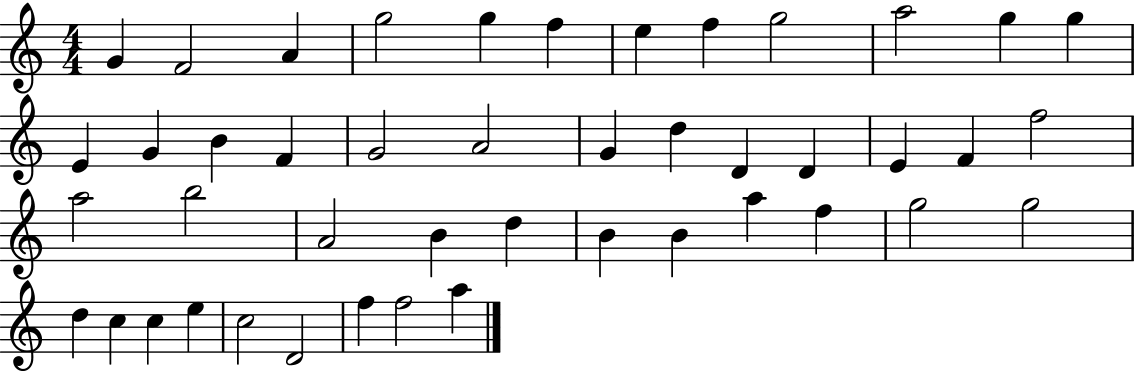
G4/q F4/h A4/q G5/h G5/q F5/q E5/q F5/q G5/h A5/h G5/q G5/q E4/q G4/q B4/q F4/q G4/h A4/h G4/q D5/q D4/q D4/q E4/q F4/q F5/h A5/h B5/h A4/h B4/q D5/q B4/q B4/q A5/q F5/q G5/h G5/h D5/q C5/q C5/q E5/q C5/h D4/h F5/q F5/h A5/q